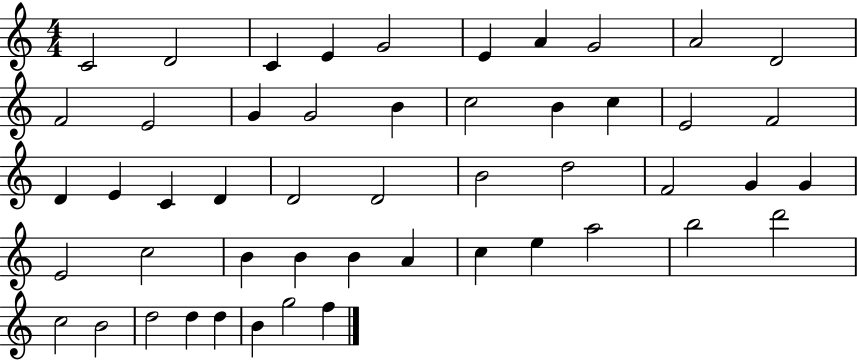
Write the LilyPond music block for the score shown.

{
  \clef treble
  \numericTimeSignature
  \time 4/4
  \key c \major
  c'2 d'2 | c'4 e'4 g'2 | e'4 a'4 g'2 | a'2 d'2 | \break f'2 e'2 | g'4 g'2 b'4 | c''2 b'4 c''4 | e'2 f'2 | \break d'4 e'4 c'4 d'4 | d'2 d'2 | b'2 d''2 | f'2 g'4 g'4 | \break e'2 c''2 | b'4 b'4 b'4 a'4 | c''4 e''4 a''2 | b''2 d'''2 | \break c''2 b'2 | d''2 d''4 d''4 | b'4 g''2 f''4 | \bar "|."
}